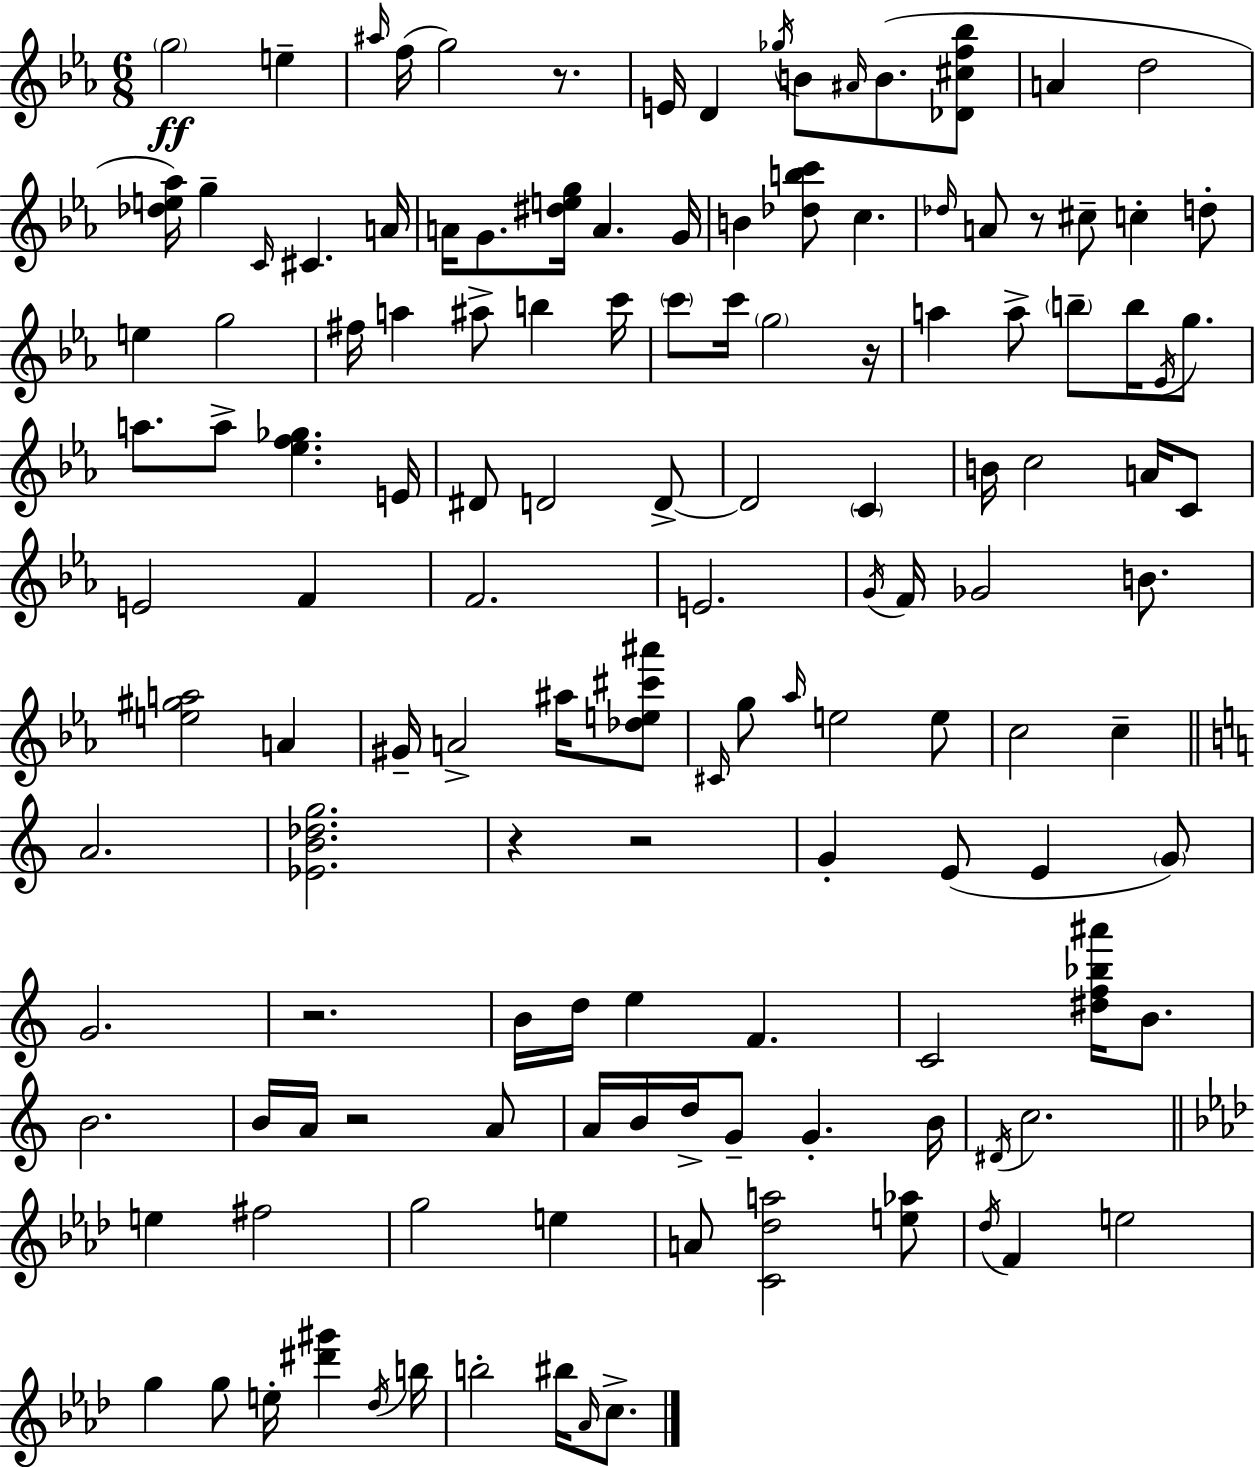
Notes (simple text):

G5/h E5/q {A#5/s} F5/s G5/h R/e. E4/s D4/q {Gb5/s} B4/e {A#4/s} B4/e. [Db4,C#5,F5,Bb5]/e A4/q D5/h [Db5,E5,Ab5]/s G5/q {C4/s} C#4/q. A4/s A4/s G4/e. [D#5,E5,G5]/s A4/q. G4/s B4/q [Db5,B5,C6]/e C5/q. {Db5/s} A4/e R/e C#5/e C5/q D5/e E5/q G5/h F#5/s A5/q A#5/e B5/q C6/s C6/e C6/s G5/h R/s A5/q A5/e B5/e B5/s {Eb4/s} G5/e. A5/e. A5/e [Eb5,F5,Gb5]/q. E4/s D#4/e D4/h D4/e D4/h C4/q B4/s C5/h A4/s C4/e E4/h F4/q F4/h. E4/h. {G4/s} F4/s Gb4/h B4/e. [E5,G#5,A5]/h A4/q G#4/s A4/h A#5/s [Db5,E5,C#6,A#6]/e {C#4/s} G5/e {Ab5/s} E5/h E5/e C5/h C5/q A4/h. [Eb4,B4,Db5,G5]/h. R/q R/h G4/q E4/e E4/q G4/e G4/h. R/h. B4/s D5/s E5/q F4/q. C4/h [D#5,F5,Bb5,A#6]/s B4/e. B4/h. B4/s A4/s R/h A4/e A4/s B4/s D5/s G4/e G4/q. B4/s {D#4/s} C5/h. E5/q F#5/h G5/h E5/q A4/e [C4,Db5,A5]/h [E5,Ab5]/e {Db5/s} F4/q E5/h G5/q G5/e E5/s [D#6,G#6]/q {Db5/s} B5/s B5/h B#5/s {Ab4/s} C5/e.